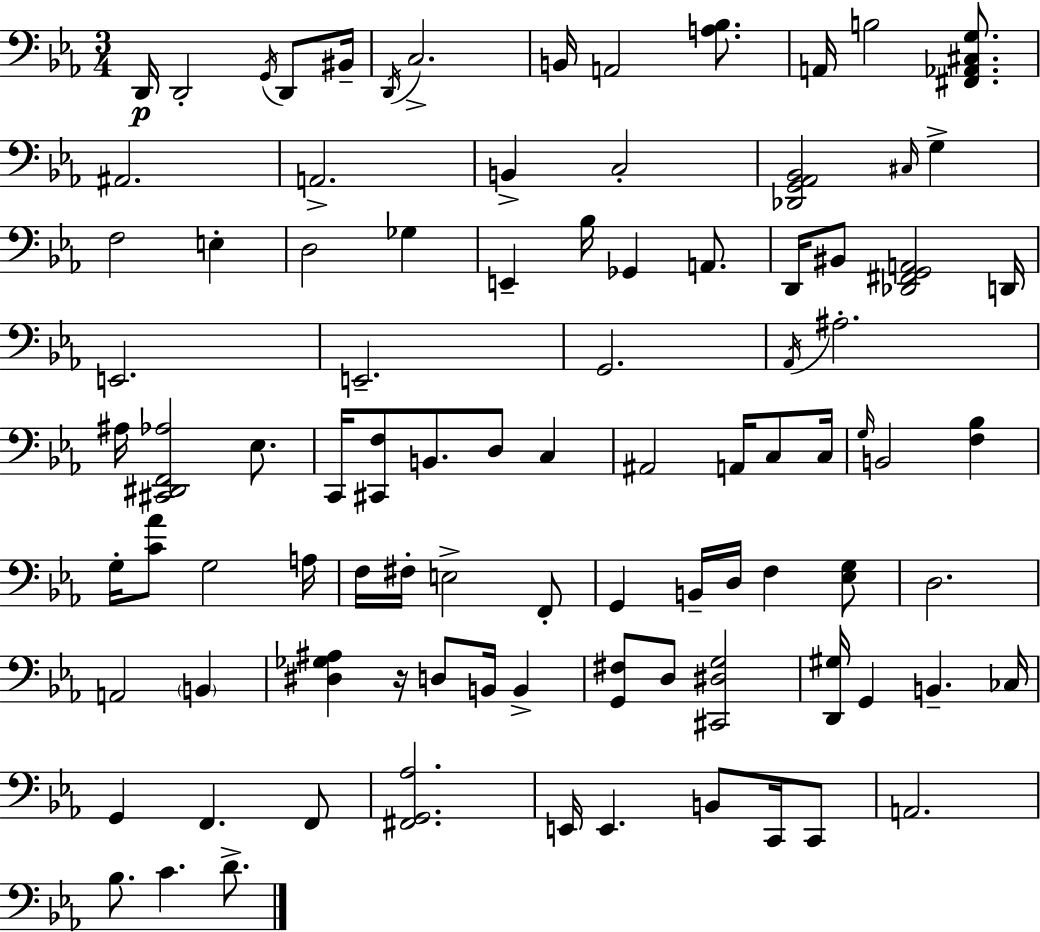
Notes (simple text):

D2/s D2/h {G2/s} D2/e B#2/s {D2/s} C3/h. B2/s A2/h [A3,Bb3]/e. A2/s B3/h [F#2,Ab2,C#3,G3]/e. A#2/h. A2/h. B2/q C3/h [Db2,G2,Ab2,Bb2]/h {C#3/s} G3/q F3/h E3/q D3/h Gb3/q E2/q Bb3/s Gb2/q A2/e. D2/s B#2/e [Db2,F#2,G2,A2]/h D2/s E2/h. E2/h. G2/h. {Ab2/s} A#3/h. A#3/s [C#2,D#2,F2,Ab3]/h Eb3/e. C2/s [C#2,F3]/e B2/e. D3/e C3/q A#2/h A2/s C3/e C3/s {G3/s} B2/h [F3,Bb3]/q G3/s [C4,Ab4]/e G3/h A3/s F3/s F#3/s E3/h F2/e G2/q B2/s D3/s F3/q [Eb3,G3]/e D3/h. A2/h B2/q [D#3,Gb3,A#3]/q R/s D3/e B2/s B2/q [G2,F#3]/e D3/e [C#2,D#3,G3]/h [D2,G#3]/s G2/q B2/q. Cb3/s G2/q F2/q. F2/e [F#2,G2,Ab3]/h. E2/s E2/q. B2/e C2/s C2/e A2/h. Bb3/e. C4/q. D4/e.